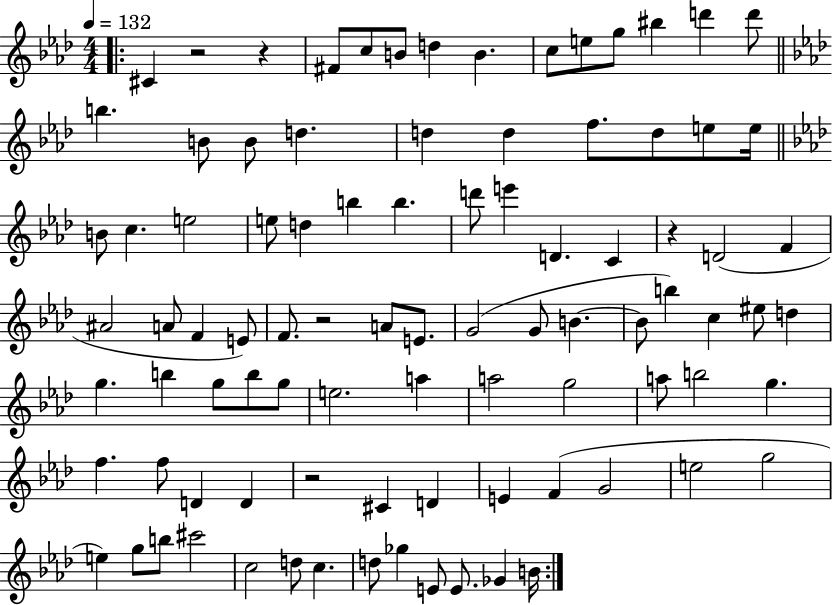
X:1
T:
M:4/4
L:1/8
Q:1/4=132
K:Ab
|: ^C2 z4 z2 | ^F c =B =d2 =B3 | c =e g ^b2 =d'2 =d' ||
K:Ab
=b3 =B =B =d3 | =d2 =d2 f3/2 =d =e =e/2 ||
K:Ab
=B c3 =e4 | =e =d2 =b2 =b3 | =d' =e'2 =D3 C2 | z2 (=D4 F2 |
^A4 =A F2 =E) | F3/2 z4 =A =E3/2 | (G4 G =B3- | =B =b2) c2 ^e =d2 |
g3 =b2 g =b g | =e6 =a2 | =a4 g4 | =a =b4 g3 |
f3 f =D2 =D2 | z4 ^C2 =D2 | =E2 (F2 G4 | =e4 g4 |
=e2) g =b ^c'4 | c4 =d c3 | =d _g2 =E =E3/2 _G2 =B/2 :|